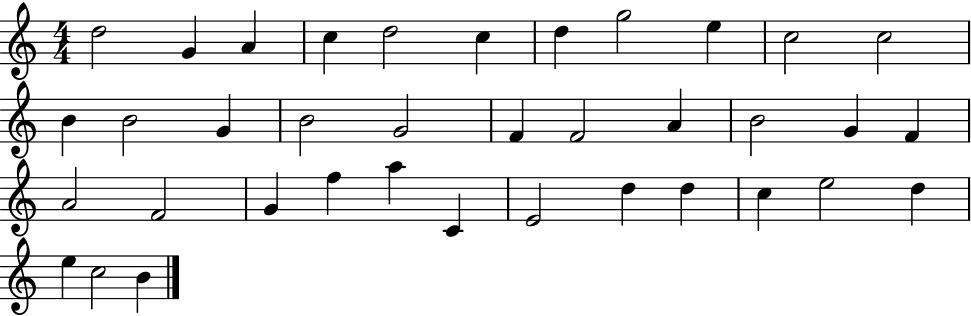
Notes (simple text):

D5/h G4/q A4/q C5/q D5/h C5/q D5/q G5/h E5/q C5/h C5/h B4/q B4/h G4/q B4/h G4/h F4/q F4/h A4/q B4/h G4/q F4/q A4/h F4/h G4/q F5/q A5/q C4/q E4/h D5/q D5/q C5/q E5/h D5/q E5/q C5/h B4/q